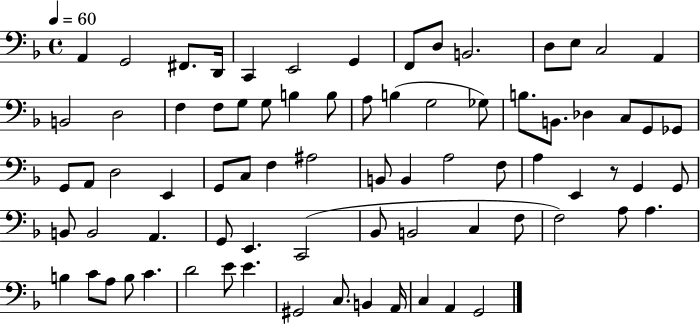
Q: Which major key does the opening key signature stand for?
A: F major